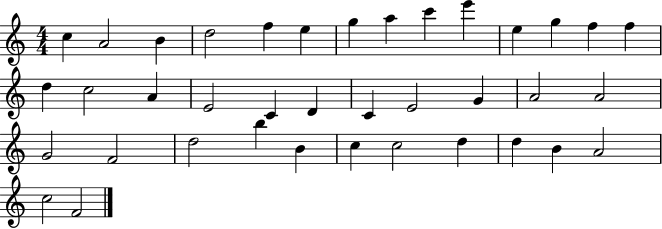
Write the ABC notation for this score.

X:1
T:
M:4/4
L:1/8
K:C
c2 A4 B2 | d4 f2 e2 | g2 a2 c'2 e'2 | e2 g2 f2 f2 |
d2 c4 A2 | E4 C2 D2 | C2 E4 G2 | A4 A4 |
G4 F4 | d4 b2 B2 | c2 c4 d2 | d2 B2 A4 |
c4 F4 |]